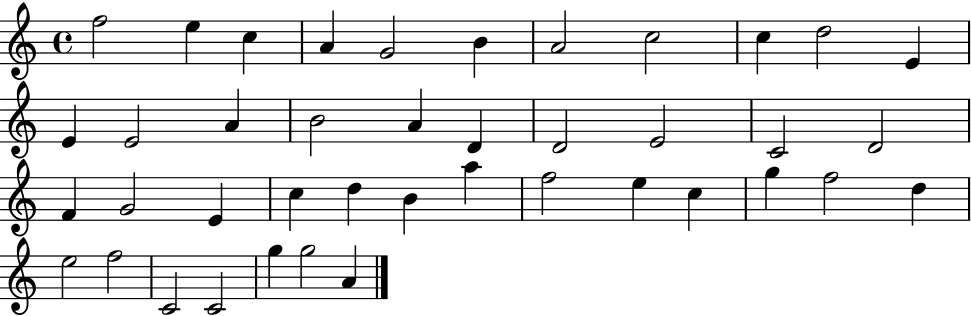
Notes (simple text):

F5/h E5/q C5/q A4/q G4/h B4/q A4/h C5/h C5/q D5/h E4/q E4/q E4/h A4/q B4/h A4/q D4/q D4/h E4/h C4/h D4/h F4/q G4/h E4/q C5/q D5/q B4/q A5/q F5/h E5/q C5/q G5/q F5/h D5/q E5/h F5/h C4/h C4/h G5/q G5/h A4/q